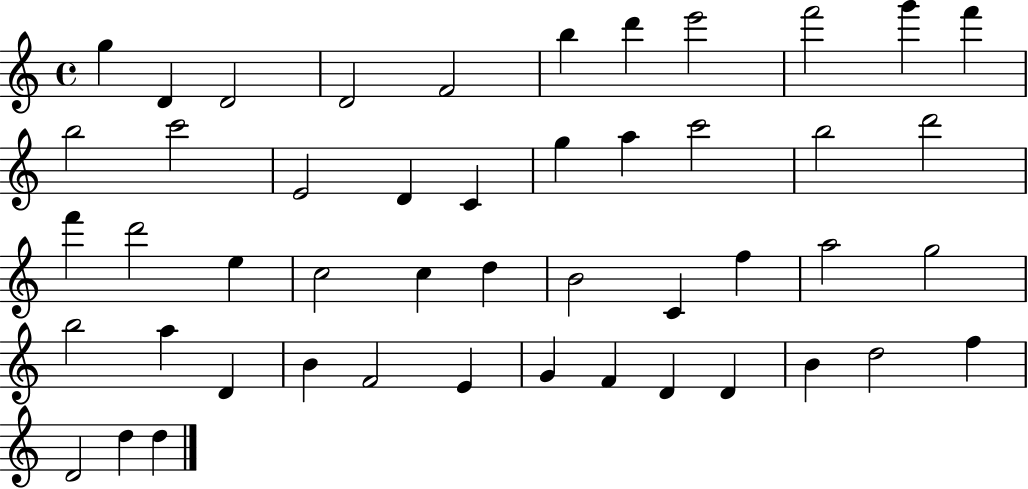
G5/q D4/q D4/h D4/h F4/h B5/q D6/q E6/h F6/h G6/q F6/q B5/h C6/h E4/h D4/q C4/q G5/q A5/q C6/h B5/h D6/h F6/q D6/h E5/q C5/h C5/q D5/q B4/h C4/q F5/q A5/h G5/h B5/h A5/q D4/q B4/q F4/h E4/q G4/q F4/q D4/q D4/q B4/q D5/h F5/q D4/h D5/q D5/q